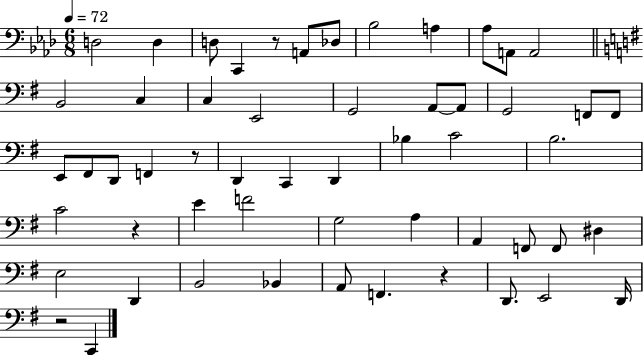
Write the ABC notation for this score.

X:1
T:
M:6/8
L:1/8
Q:1/4=72
K:Ab clef=bass
=D,4 =D,2 | =D, C,,2 z =A,, _D, | B,4 =A,2 | A, =A,, =A,,4 ||
K:G clef=bass
B,,4 C,2 | C,2 E,,4 | G,,4 A,,- A,, | G,,4 =F,, =F,, |
E,, F,, D,, =F,,2 z | D,,2 C,,2 D,,2 | _B,2 C4 | B,6 |
C4 z2 | E2 =F4 | G,4 A,2 | A,,2 =F,, =F,, ^D,2 |
E,4 D,,2 | B,,4 _B,,2 | A,, =F,,3 z2 | D,,3/2 E,,4 D,,/2 |
z4 C,,2 |]